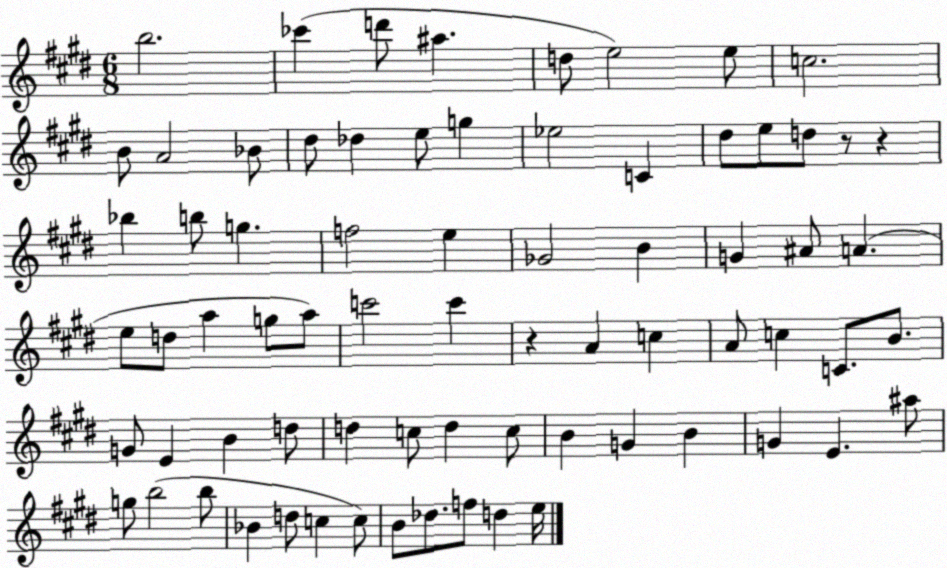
X:1
T:
M:6/8
L:1/8
K:E
b6 | (_c'2 =d' ^a3 | =d e4) e | =c6 |
B A4 _B | d _d2 e =g2 | _e4 =C2 | d e =d z z2 |
_b2 =b =g3 | =f4 e2 | _G4 B2 | =G2 ^A (=A3 |
e =d a2 =g a) | =c'4 =c'2 | z2 A2 =c2 | A =c2 =C3/2 B3/2 |
=G E2 B2 =d | =d2 =c =d2 =c | B2 =G2 B2 | =G2 E3 ^a |
=g (b4 b | _B2 =d =c2 =c) | B _d3/2 =f =d2 e/2 |]